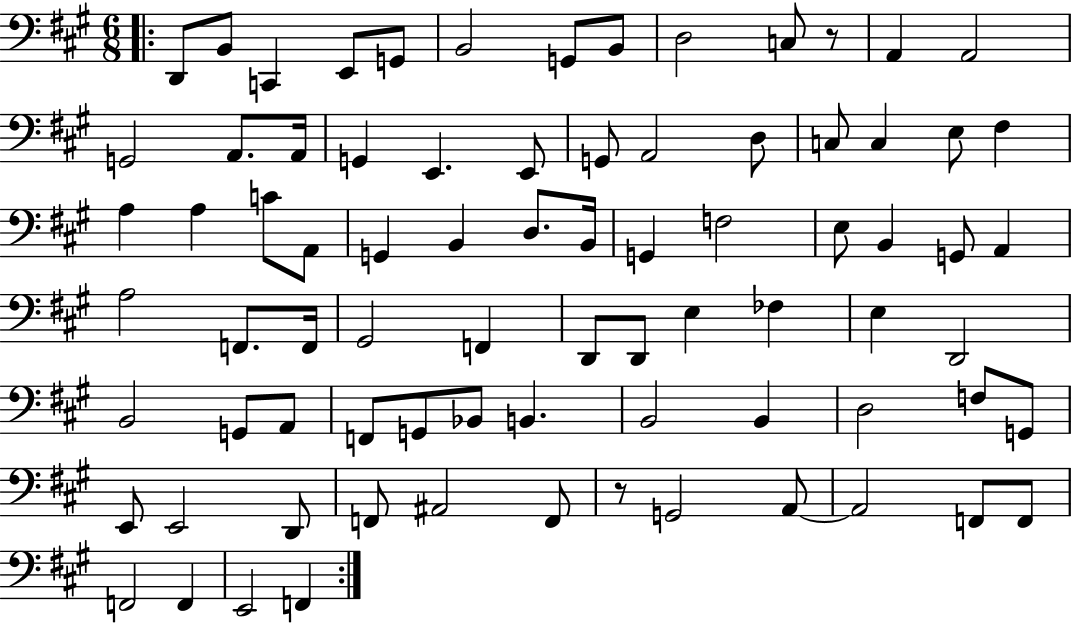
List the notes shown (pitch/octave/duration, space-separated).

D2/e B2/e C2/q E2/e G2/e B2/h G2/e B2/e D3/h C3/e R/e A2/q A2/h G2/h A2/e. A2/s G2/q E2/q. E2/e G2/e A2/h D3/e C3/e C3/q E3/e F#3/q A3/q A3/q C4/e A2/e G2/q B2/q D3/e. B2/s G2/q F3/h E3/e B2/q G2/e A2/q A3/h F2/e. F2/s G#2/h F2/q D2/e D2/e E3/q Fb3/q E3/q D2/h B2/h G2/e A2/e F2/e G2/e Bb2/e B2/q. B2/h B2/q D3/h F3/e G2/e E2/e E2/h D2/e F2/e A#2/h F2/e R/e G2/h A2/e A2/h F2/e F2/e F2/h F2/q E2/h F2/q